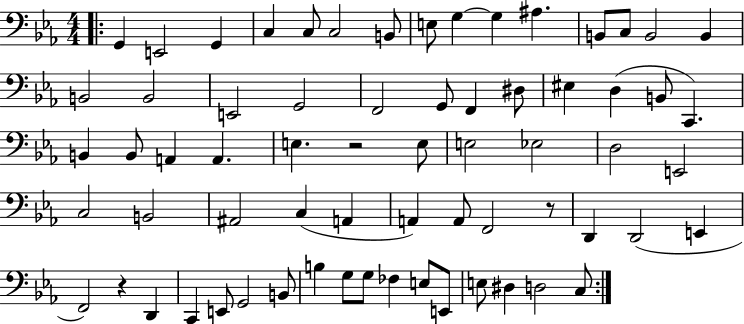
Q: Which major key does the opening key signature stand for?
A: Eb major